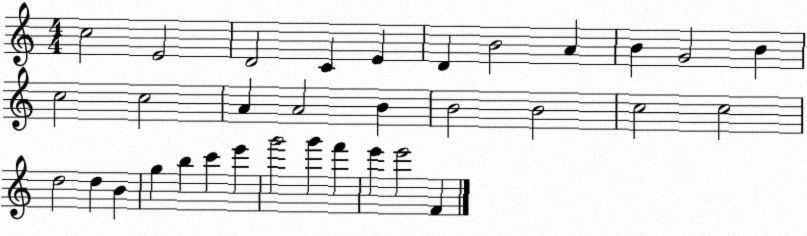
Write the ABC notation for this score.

X:1
T:
M:4/4
L:1/8
K:C
c4 E4 | D4 C2 E2 | D2 B4 A2 | B2 G4 B2 |
c4 c4 | A2 A4 B2 | B4 B4 | c4 c4 |
d4 d2 B2 | g2 b2 c'2 e'2 | g'4 g'2 f'2 | e'2 e'4 F2 |]